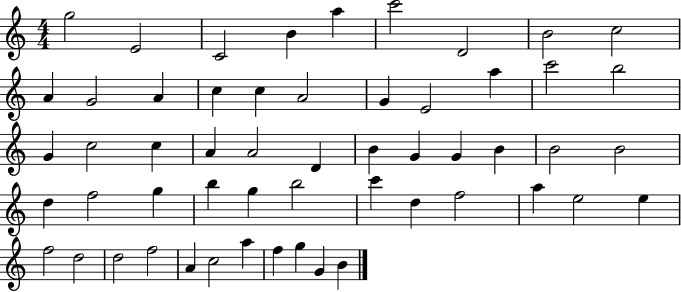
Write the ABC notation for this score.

X:1
T:
M:4/4
L:1/8
K:C
g4 E4 | C4 B2 a2 | c'4 D4 | B4 c4 |
A2 G4 A2 | c2 c2 A4 | G2 E4 a2 | c'4 b4 |
G2 c4 c2 | A2 A4 D2 | B2 G2 G2 B2 | B4 B4 |
d2 f4 g2 | b2 g2 b4 | c'2 d2 f4 | a2 e4 e2 |
f4 d4 | d4 f4 | A2 c4 a2 | f2 g2 G2 B2 |]